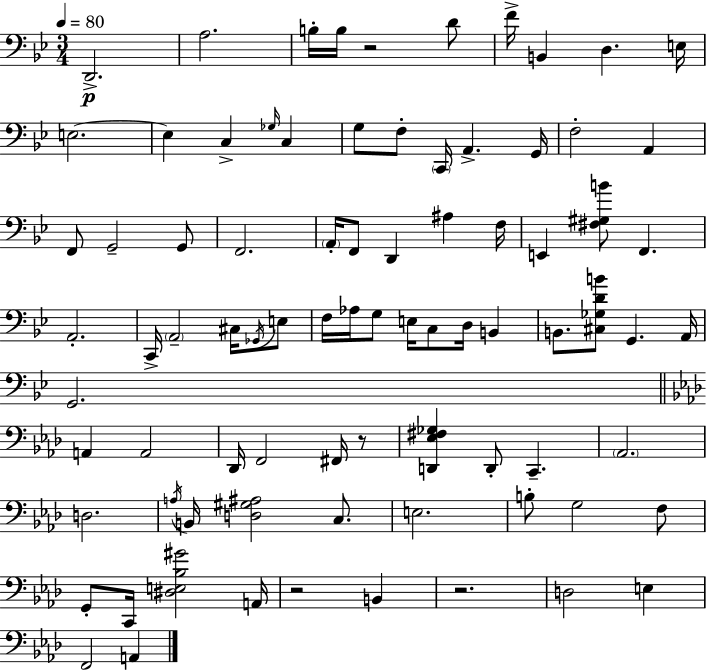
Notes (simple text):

D2/h. A3/h. B3/s B3/s R/h D4/e F4/s B2/q D3/q. E3/s E3/h. E3/q C3/q {Gb3/s} C3/q G3/e F3/e C2/s A2/q. G2/s F3/h A2/q F2/e G2/h G2/e F2/h. A2/s F2/e D2/q A#3/q F3/s E2/q [F#3,G#3,B4]/e F2/q. A2/h. C2/s A2/h C#3/s {Gb2/s} E3/e F3/s Ab3/s G3/e E3/s C3/e D3/s B2/q B2/e. [C#3,Gb3,D4,B4]/e G2/q. A2/s G2/h. A2/q A2/h Db2/s F2/h F#2/s R/e [D2,Eb3,F#3,Gb3]/q D2/e C2/q. Ab2/h. D3/h. {A3/s} B2/s [D3,G#3,A#3]/h C3/e. E3/h. B3/e G3/h F3/e G2/e C2/s [D#3,E3,Bb3,G#4]/h A2/s R/h B2/q R/h. D3/h E3/q F2/h A2/q